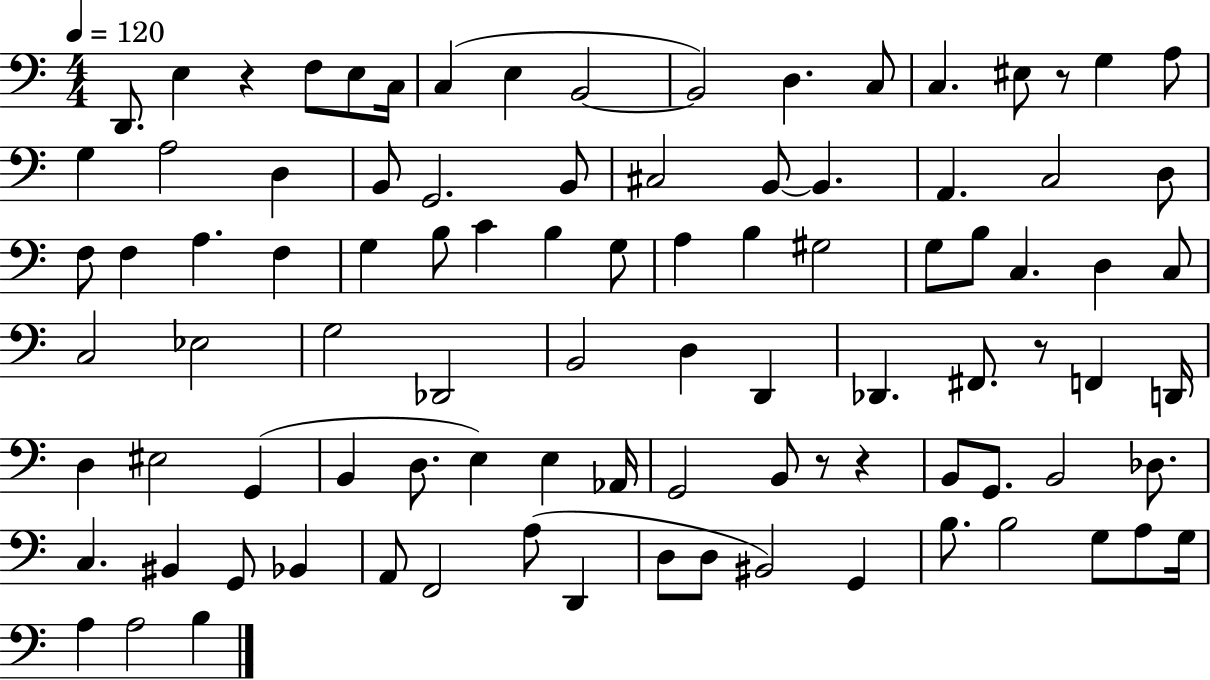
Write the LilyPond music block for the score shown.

{
  \clef bass
  \numericTimeSignature
  \time 4/4
  \key c \major
  \tempo 4 = 120
  d,8. e4 r4 f8 e8 c16 | c4( e4 b,2~ | b,2) d4. c8 | c4. eis8 r8 g4 a8 | \break g4 a2 d4 | b,8 g,2. b,8 | cis2 b,8~ b,4. | a,4. c2 d8 | \break f8 f4 a4. f4 | g4 b8 c'4 b4 g8 | a4 b4 gis2 | g8 b8 c4. d4 c8 | \break c2 ees2 | g2 des,2 | b,2 d4 d,4 | des,4. fis,8. r8 f,4 d,16 | \break d4 eis2 g,4( | b,4 d8. e4) e4 aes,16 | g,2 b,8 r8 r4 | b,8 g,8. b,2 des8. | \break c4. bis,4 g,8 bes,4 | a,8 f,2 a8( d,4 | d8 d8 bis,2) g,4 | b8. b2 g8 a8 g16 | \break a4 a2 b4 | \bar "|."
}